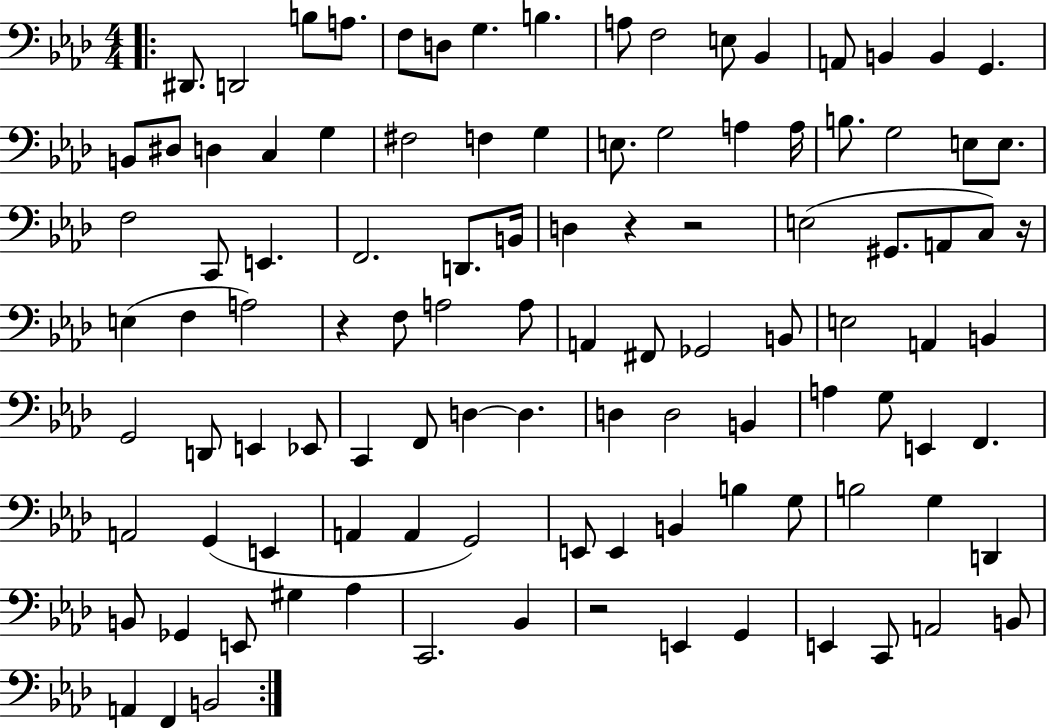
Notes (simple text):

D#2/e. D2/h B3/e A3/e. F3/e D3/e G3/q. B3/q. A3/e F3/h E3/e Bb2/q A2/e B2/q B2/q G2/q. B2/e D#3/e D3/q C3/q G3/q F#3/h F3/q G3/q E3/e. G3/h A3/q A3/s B3/e. G3/h E3/e E3/e. F3/h C2/e E2/q. F2/h. D2/e. B2/s D3/q R/q R/h E3/h G#2/e. A2/e C3/e R/s E3/q F3/q A3/h R/q F3/e A3/h A3/e A2/q F#2/e Gb2/h B2/e E3/h A2/q B2/q G2/h D2/e E2/q Eb2/e C2/q F2/e D3/q D3/q. D3/q D3/h B2/q A3/q G3/e E2/q F2/q. A2/h G2/q E2/q A2/q A2/q G2/h E2/e E2/q B2/q B3/q G3/e B3/h G3/q D2/q B2/e Gb2/q E2/e G#3/q Ab3/q C2/h. Bb2/q R/h E2/q G2/q E2/q C2/e A2/h B2/e A2/q F2/q B2/h